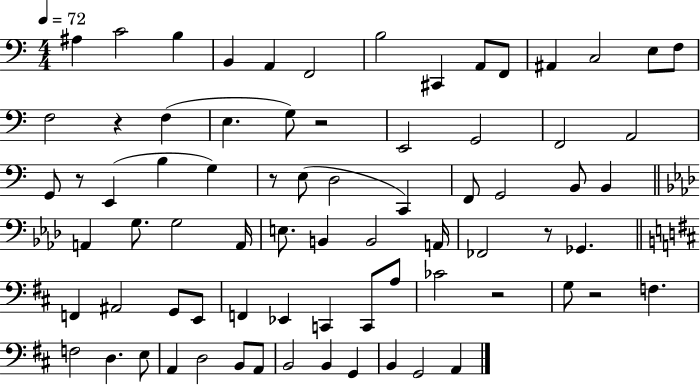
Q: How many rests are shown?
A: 7